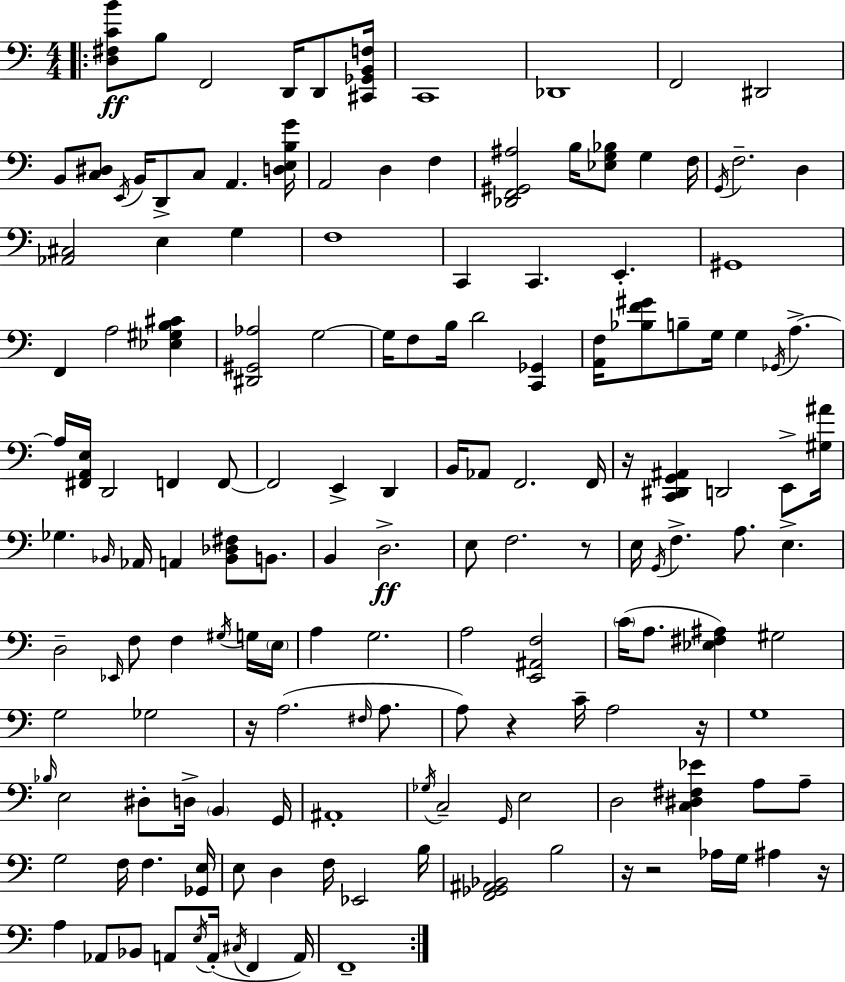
X:1
T:
M:4/4
L:1/8
K:C clef=bass
|: !ff![D,^F,CB] B, =F,,4 D,,/2 D,, [^C,,_G,,B,,=F,]/2 | C,,8 | _D,,8 | F,,4 ^D,,4 |
B,, [C,^D,] {/E,,/2} B,,/2 !accent!=D,, C, A,,3 [=D,E,B,G]/2 | A,,4 D,2 F,2 | [_D,,F,,^G,,^A,]4 B,/2 [_E,=G,_B,] =G,2 F,/2 | {/G,,/2} !tenuto!F,6 D,2 |
[_A,,^C,]4 E,2 G,2 | F,8 | C,,2 C,,3 .E,,3 | ^G,,8 |
F,,2 A,4 [_E,^G,B,^C]2 | [^D,,^G,,_A,]4 =G,4- | G,/2 F, B,/2 D4 [C,,_G,,]2 | [A,,F,]/2 [_B,F^G] !tenuto!=B, =G,/2 =G,2 {/_G,,/2} !accent!A,3- |
A,/2 [^F,,A,,E,]/2 D,,4 =F,,2 =F,,- | F,,4 !accent!E,,2 D,,2 | B,,/2 _A,, F,,6 F,,/2 | z/2 [C,,^D,,G,,^A,,]2 =D,,4 !accent!E,, [^G,^A]/2 |
_G,3 {_B,,/2} _A,,/2 =A,,2 [_B,,_D,^F,] =B,,3/2 | B,,2 !ff!!accent!D,6 | E, F,6 z | E,/2 {/G,,/2} !accent!F,3 A,3/2 !accent!E,3 |
!tenuto!D,4 {_E,,/2} F, F,2 {/^G,/2} =G,/2 =E,/2 | A,2 G,6 | A,4 [E,,^A,,F,]4 | (C/2 A,3/2 [_E,^F,^A,]2) ^G,4 |
G,4 _G,4 | z/2 (A,6 {^F,/2} A,3/2 | A,) z2 !tenuto!C/2 A,4 z/2 | G,8 |
{_B,/2} E,4 .^D, !accent!=D,/2 =B,,2 G,,/2 | .^A,,8 | {/_G,/2} !tenuto!C,4 {=G,,/2} E,4 | D,4 [C,^D,^F,_E]2 A, !tenuto!A, |
G,4 F,/2 F,3 [_G,,E,]/2 | E, D,2 F,/2 _E,,4 B,/2 | [F,,_G,,^A,,_B,,]4 =B,4 | z/2 z4 _A,/2 G,/2 ^A,2 z/2 |
A,2 _A,, _B,, =A,, {/E,/2} (.=A,,/2 {/^C,/2} F,,2 =A,,/2) | !tenuto!F,,8 :|